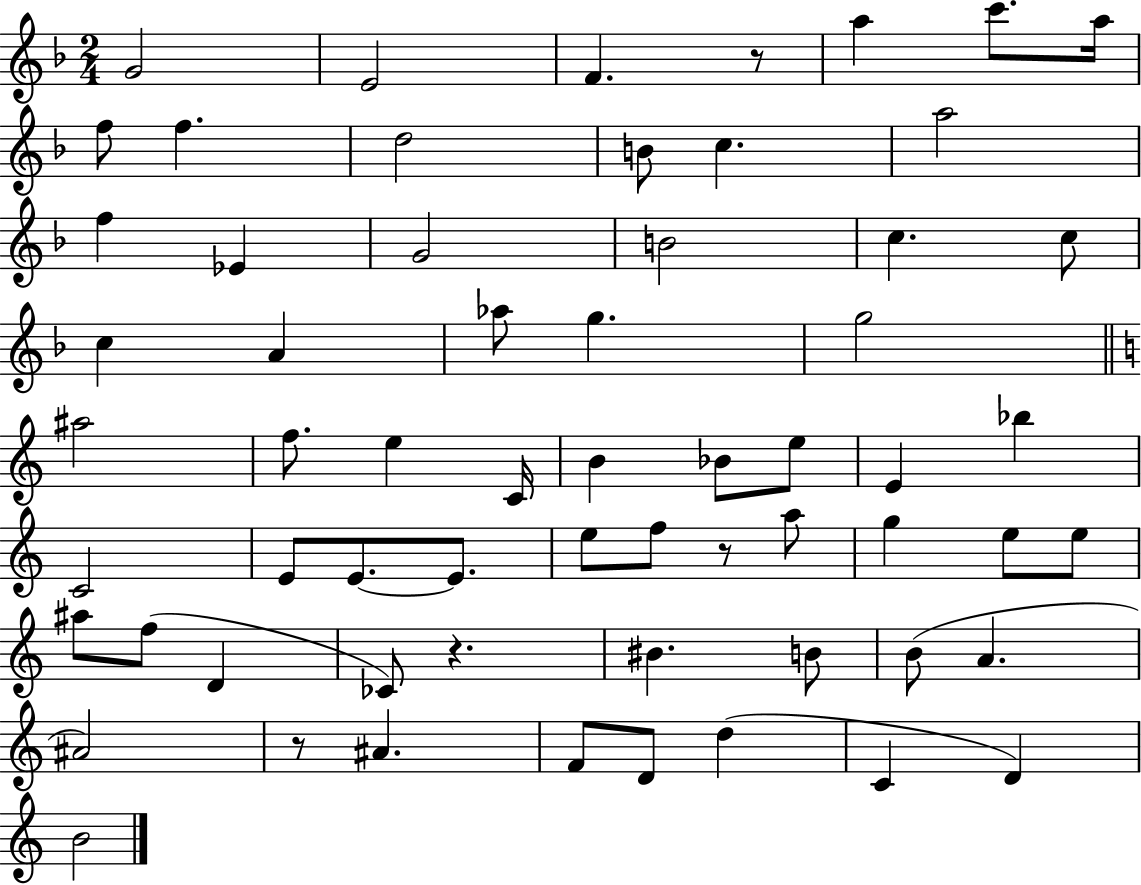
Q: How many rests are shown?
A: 4